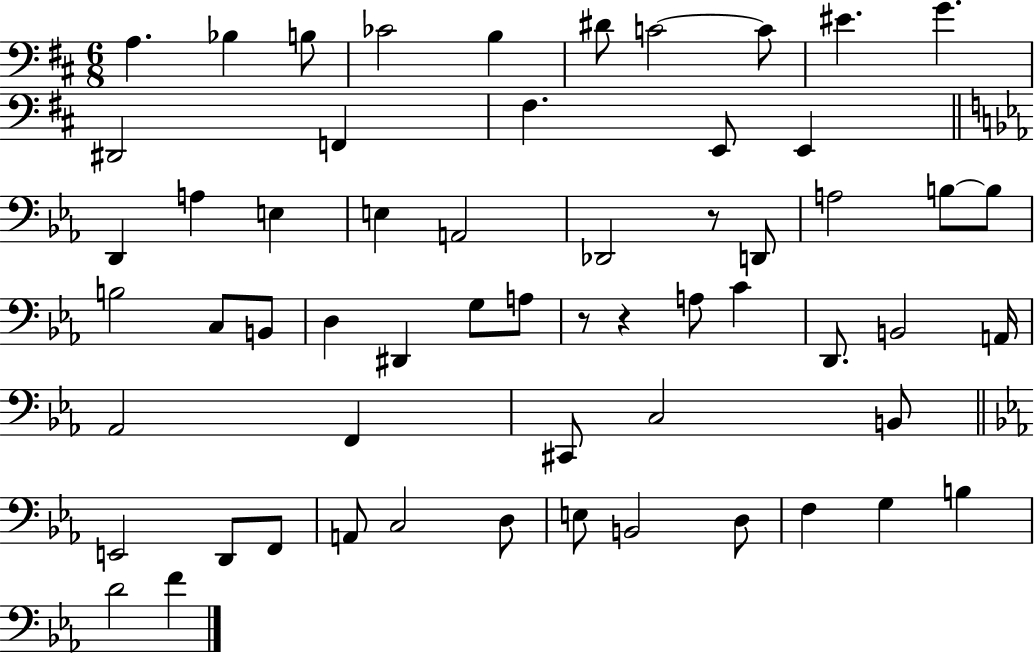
X:1
T:
M:6/8
L:1/8
K:D clef=bass
A,3 _B,2 =B, | _C4 B,2 | ^D =C4- =C | ^E3 G3 |
^D,,4 =F,,2 | F,3 E,, E,,2 ||
K:Cm clef=bass
D,,2 =A,2 =E,2 | =E,2 =A,,4 | _D,,4 z =D,, | =A,4 =B,- =B, |
=B,4 C, =B,, | D,2 ^D,,2 G, =A, | z z2 =A, C2 | D,,3/2 =B,,4 =A,,/2 |
A,,4 F,,2 | ^C,, =C,4 =B,, ||
K:Eb clef=bass
=E,,4 D,, F,, | =A,, C,4 D, | =E, =B,,4 D, | F,2 G,2 =B,2 |
D4 F2 |]